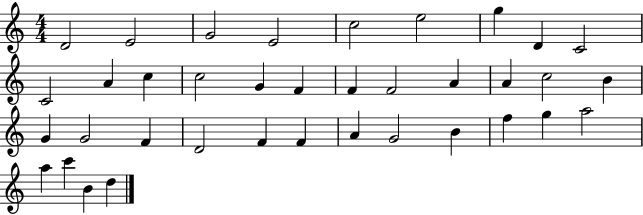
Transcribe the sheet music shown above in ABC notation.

X:1
T:
M:4/4
L:1/8
K:C
D4 E4 | G4 E4 | c4 e4 | g2 D2 C4 |
C4 A2 c2 | c4 G2 F2 | F2 F4 A2 | A2 c4 B2 |
G2 G4 F2 | D4 F2 F2 | A2 G4 B2 | f2 g2 a4 |
a2 c'2 B2 d2 |]